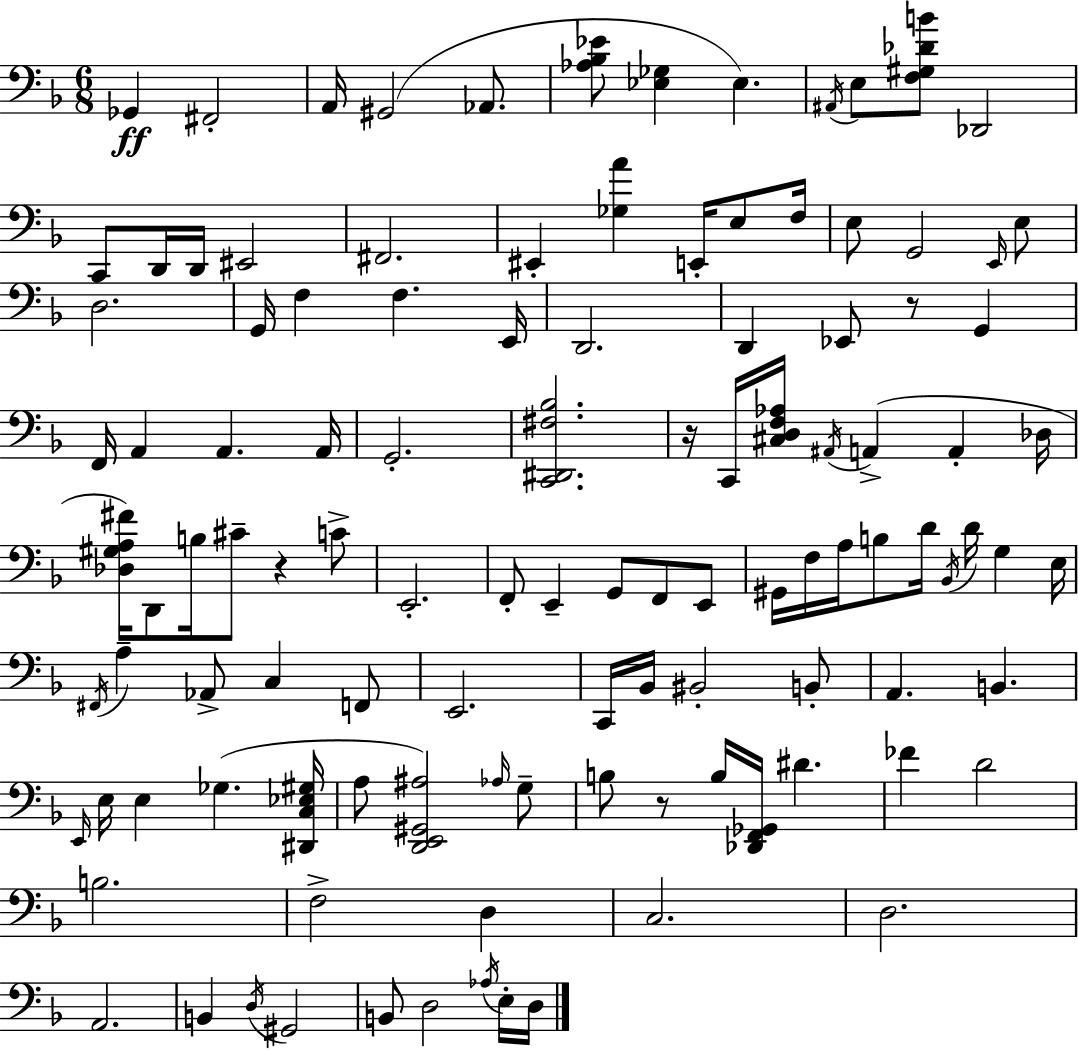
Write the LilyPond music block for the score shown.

{
  \clef bass
  \numericTimeSignature
  \time 6/8
  \key f \major
  ges,4\ff fis,2-. | a,16 gis,2( aes,8. | <aes bes ees'>8 <ees ges>4 ees4.) | \acciaccatura { ais,16 } e8 <f gis des' b'>8 des,2 | \break c,8 d,16 d,16 eis,2 | fis,2. | eis,4-. <ges a'>4 e,16-. e8 f16 | e8 g,2 \grace { e,16 } e8 | \break d2. | g,16 f4 f4. e,16 | d,2. | d,4 ees,8 r8 g,4 | \break f,16 a,4 a,4. a,16 | g,2.-. | <c, dis, fis bes>2. | r16 c,16 <cis d f aes>16 \acciaccatura { ais,16 } a,4->( a,4-. des16 | \break <des gis a fis'>16) d,8 b16 cis'8-- r4 c'8-> | e,2.-. | f,8-. e,4-- g,8 f,8 e,8 | gis,16 f16 a16 b8 d'16 \acciaccatura { bes,16 } d'16 g4 e16 | \break \acciaccatura { fis,16 } a4-- aes,8-> c4 f,8 | e,2. | c,16 bes,16 bis,2-. b,8-. | a,4. b,4. | \break \grace { e,16 } e16 e4 ges4.( <dis, c ees gis>16 | a8 <d, e, gis, ais>2) \grace { aes16 } g8-- | b8 r8 b16 <des, f, ges,>16 dis'4. | fes'4 d'2 | \break b2. | f2-> d4 | c2. | d2. | \break a,2. | b,4 \acciaccatura { d16 } gis,2 | b,8 d2 \acciaccatura { aes16 } e16-. d16 | \bar "|."
}